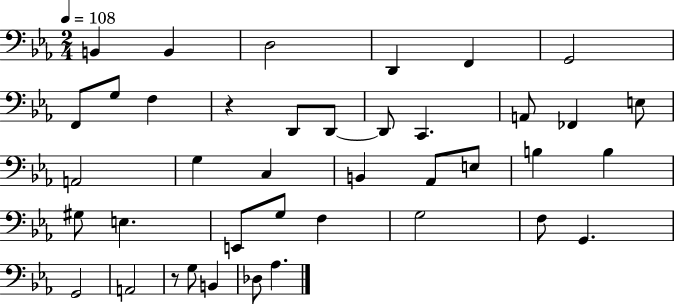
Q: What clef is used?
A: bass